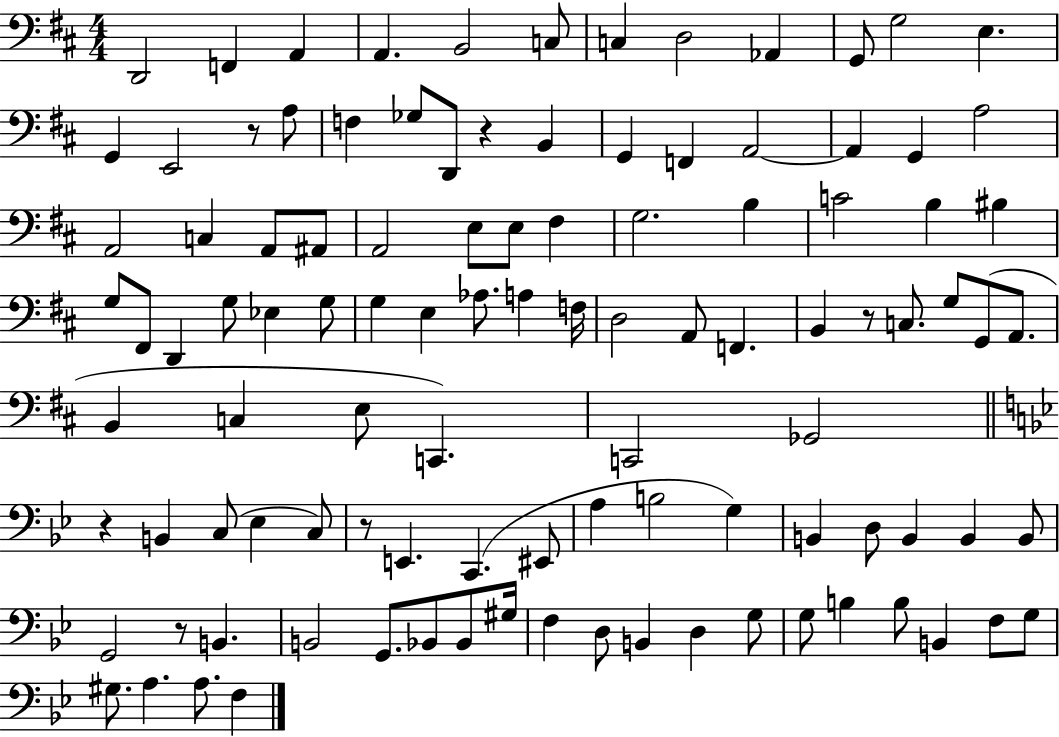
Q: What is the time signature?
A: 4/4